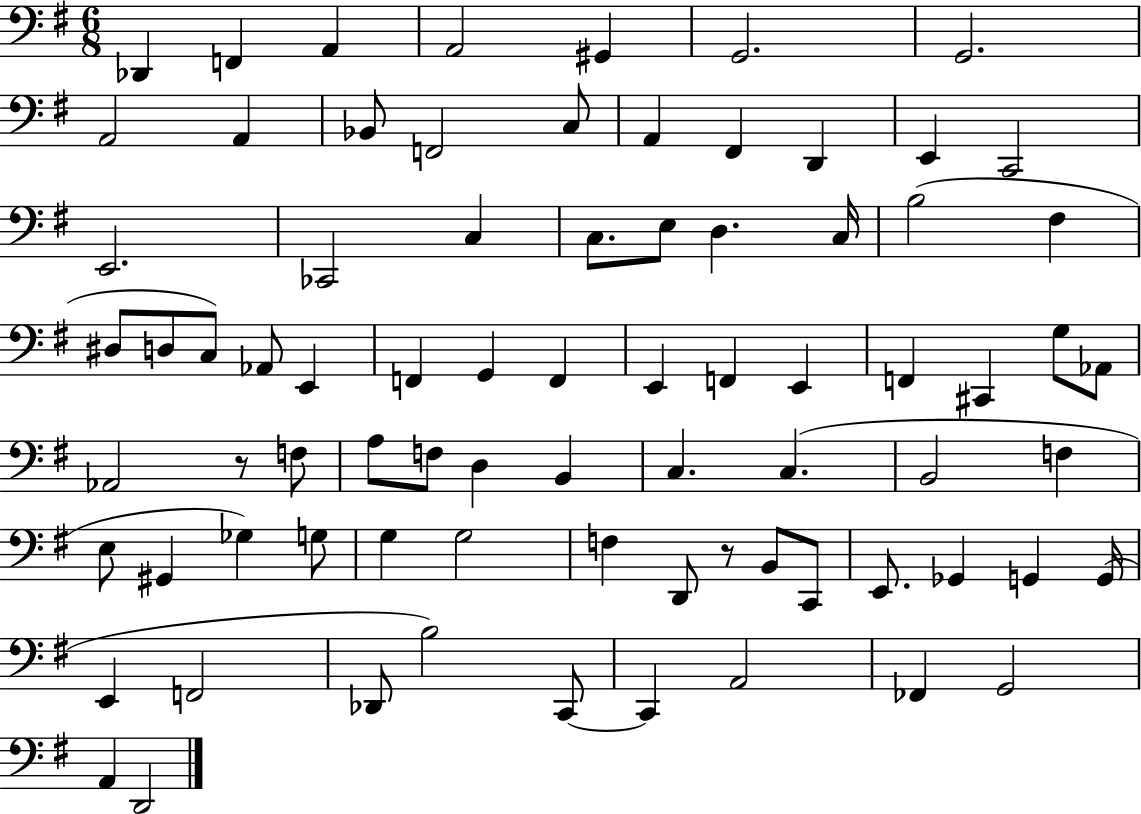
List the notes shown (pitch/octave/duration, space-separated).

Db2/q F2/q A2/q A2/h G#2/q G2/h. G2/h. A2/h A2/q Bb2/e F2/h C3/e A2/q F#2/q D2/q E2/q C2/h E2/h. Cb2/h C3/q C3/e. E3/e D3/q. C3/s B3/h F#3/q D#3/e D3/e C3/e Ab2/e E2/q F2/q G2/q F2/q E2/q F2/q E2/q F2/q C#2/q G3/e Ab2/e Ab2/h R/e F3/e A3/e F3/e D3/q B2/q C3/q. C3/q. B2/h F3/q E3/e G#2/q Gb3/q G3/e G3/q G3/h F3/q D2/e R/e B2/e C2/e E2/e. Gb2/q G2/q G2/s E2/q F2/h Db2/e B3/h C2/e C2/q A2/h Fb2/q G2/h A2/q D2/h